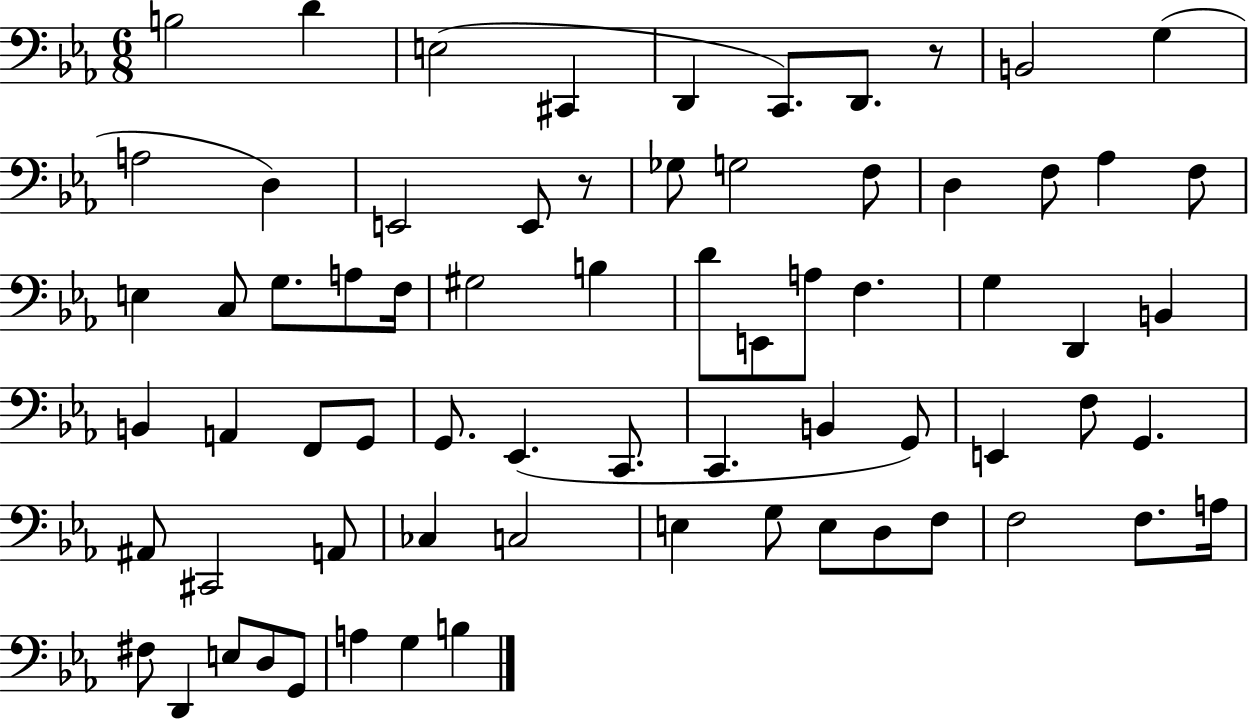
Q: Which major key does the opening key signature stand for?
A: Eb major